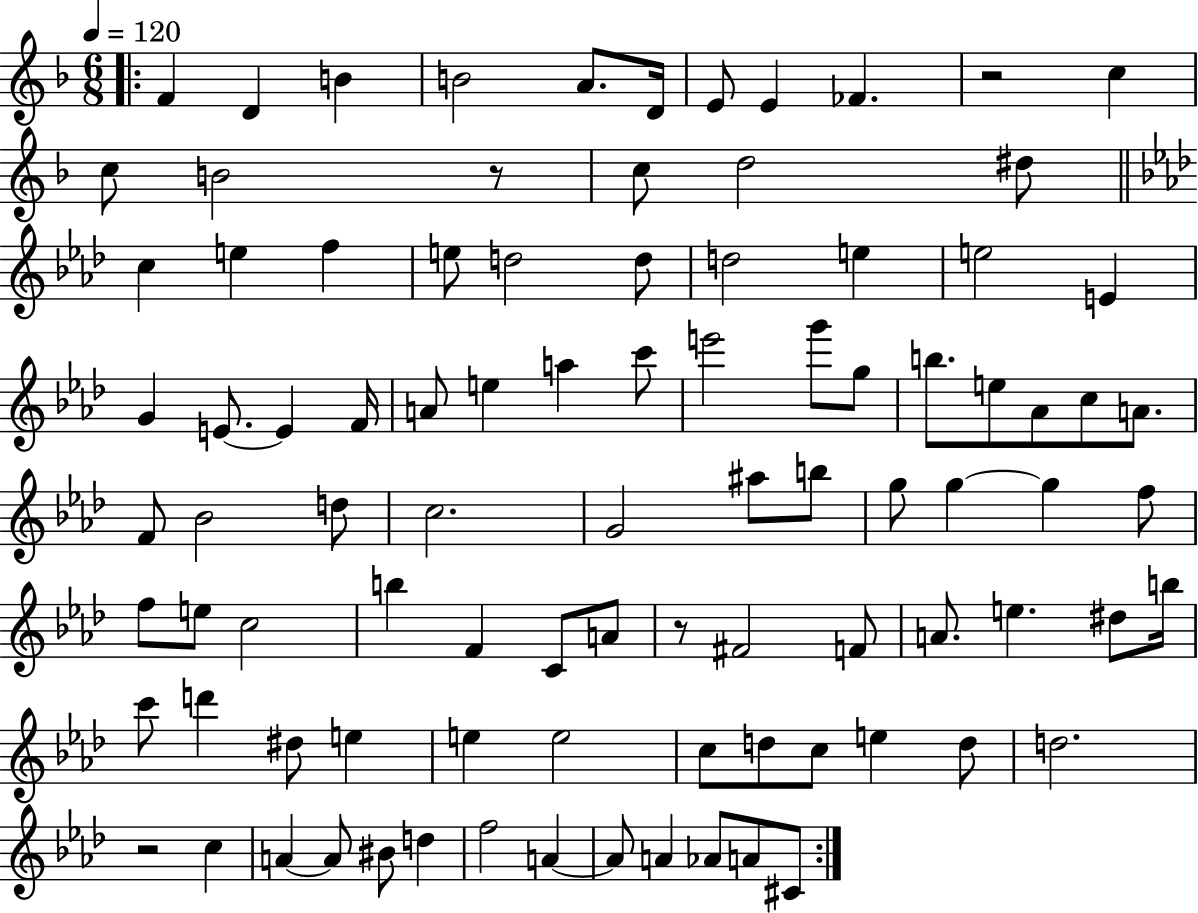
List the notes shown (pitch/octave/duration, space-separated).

F4/q D4/q B4/q B4/h A4/e. D4/s E4/e E4/q Fb4/q. R/h C5/q C5/e B4/h R/e C5/e D5/h D#5/e C5/q E5/q F5/q E5/e D5/h D5/e D5/h E5/q E5/h E4/q G4/q E4/e. E4/q F4/s A4/e E5/q A5/q C6/e E6/h G6/e G5/e B5/e. E5/e Ab4/e C5/e A4/e. F4/e Bb4/h D5/e C5/h. G4/h A#5/e B5/e G5/e G5/q G5/q F5/e F5/e E5/e C5/h B5/q F4/q C4/e A4/e R/e F#4/h F4/e A4/e. E5/q. D#5/e B5/s C6/e D6/q D#5/e E5/q E5/q E5/h C5/e D5/e C5/e E5/q D5/e D5/h. R/h C5/q A4/q A4/e B#4/e D5/q F5/h A4/q A4/e A4/q Ab4/e A4/e C#4/e